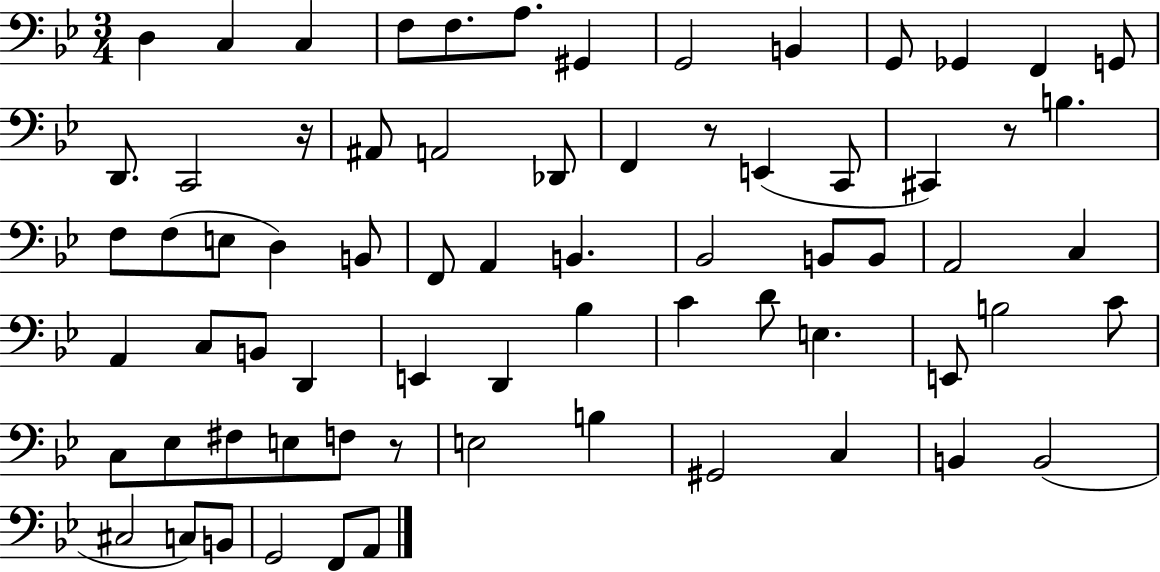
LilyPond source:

{
  \clef bass
  \numericTimeSignature
  \time 3/4
  \key bes \major
  d4 c4 c4 | f8 f8. a8. gis,4 | g,2 b,4 | g,8 ges,4 f,4 g,8 | \break d,8. c,2 r16 | ais,8 a,2 des,8 | f,4 r8 e,4( c,8 | cis,4) r8 b4. | \break f8 f8( e8 d4) b,8 | f,8 a,4 b,4. | bes,2 b,8 b,8 | a,2 c4 | \break a,4 c8 b,8 d,4 | e,4 d,4 bes4 | c'4 d'8 e4. | e,8 b2 c'8 | \break c8 ees8 fis8 e8 f8 r8 | e2 b4 | gis,2 c4 | b,4 b,2( | \break cis2 c8) b,8 | g,2 f,8 a,8 | \bar "|."
}